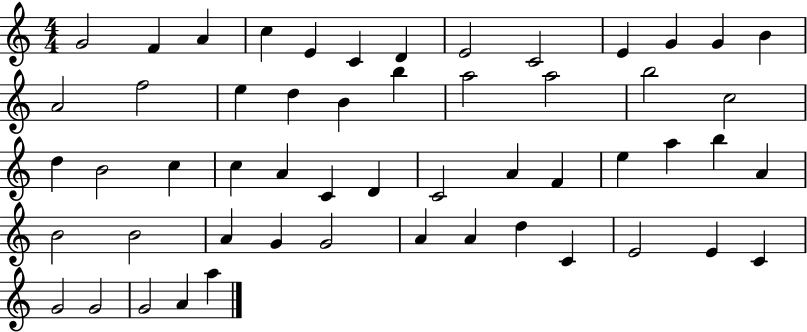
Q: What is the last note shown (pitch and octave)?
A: A5